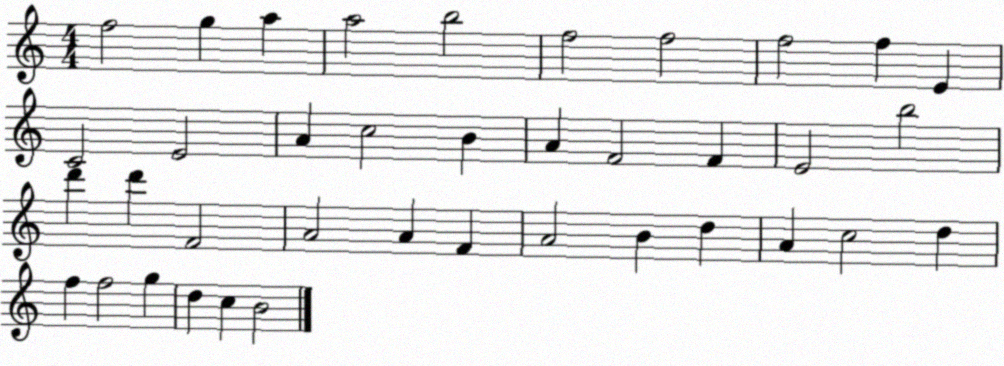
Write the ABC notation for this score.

X:1
T:
M:4/4
L:1/8
K:C
f4 g2 a2 | a4 b4 | f4 f4 | f4 f2 E2 |
C4 E4 | A2 c4 B2 | A2 F4 F2 | E4 b4 |
d'2 d'2 F4 | A4 A2 F2 | A4 B2 d2 | A2 c4 d2 |
f2 f4 g2 | d2 c2 B4 |]